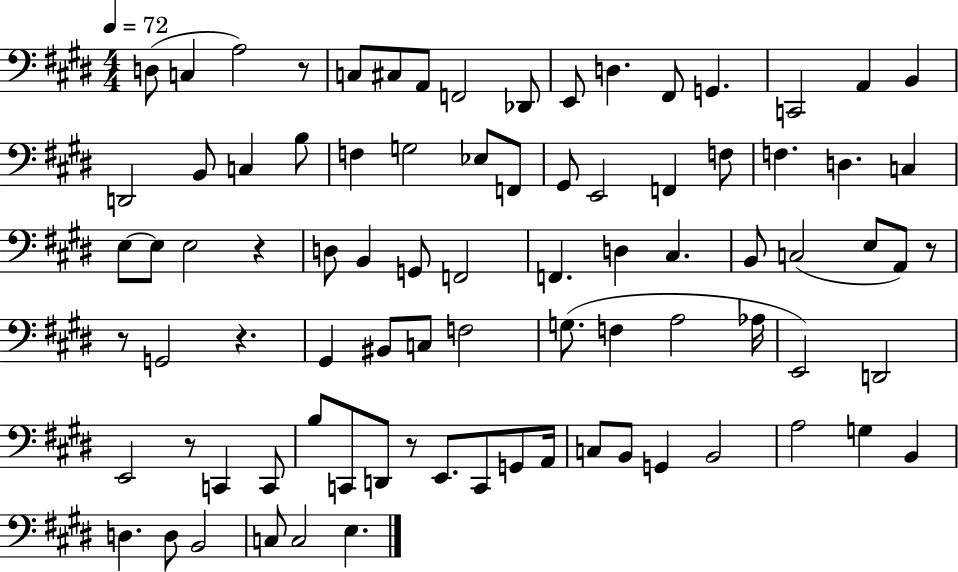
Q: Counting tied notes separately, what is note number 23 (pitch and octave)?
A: F2